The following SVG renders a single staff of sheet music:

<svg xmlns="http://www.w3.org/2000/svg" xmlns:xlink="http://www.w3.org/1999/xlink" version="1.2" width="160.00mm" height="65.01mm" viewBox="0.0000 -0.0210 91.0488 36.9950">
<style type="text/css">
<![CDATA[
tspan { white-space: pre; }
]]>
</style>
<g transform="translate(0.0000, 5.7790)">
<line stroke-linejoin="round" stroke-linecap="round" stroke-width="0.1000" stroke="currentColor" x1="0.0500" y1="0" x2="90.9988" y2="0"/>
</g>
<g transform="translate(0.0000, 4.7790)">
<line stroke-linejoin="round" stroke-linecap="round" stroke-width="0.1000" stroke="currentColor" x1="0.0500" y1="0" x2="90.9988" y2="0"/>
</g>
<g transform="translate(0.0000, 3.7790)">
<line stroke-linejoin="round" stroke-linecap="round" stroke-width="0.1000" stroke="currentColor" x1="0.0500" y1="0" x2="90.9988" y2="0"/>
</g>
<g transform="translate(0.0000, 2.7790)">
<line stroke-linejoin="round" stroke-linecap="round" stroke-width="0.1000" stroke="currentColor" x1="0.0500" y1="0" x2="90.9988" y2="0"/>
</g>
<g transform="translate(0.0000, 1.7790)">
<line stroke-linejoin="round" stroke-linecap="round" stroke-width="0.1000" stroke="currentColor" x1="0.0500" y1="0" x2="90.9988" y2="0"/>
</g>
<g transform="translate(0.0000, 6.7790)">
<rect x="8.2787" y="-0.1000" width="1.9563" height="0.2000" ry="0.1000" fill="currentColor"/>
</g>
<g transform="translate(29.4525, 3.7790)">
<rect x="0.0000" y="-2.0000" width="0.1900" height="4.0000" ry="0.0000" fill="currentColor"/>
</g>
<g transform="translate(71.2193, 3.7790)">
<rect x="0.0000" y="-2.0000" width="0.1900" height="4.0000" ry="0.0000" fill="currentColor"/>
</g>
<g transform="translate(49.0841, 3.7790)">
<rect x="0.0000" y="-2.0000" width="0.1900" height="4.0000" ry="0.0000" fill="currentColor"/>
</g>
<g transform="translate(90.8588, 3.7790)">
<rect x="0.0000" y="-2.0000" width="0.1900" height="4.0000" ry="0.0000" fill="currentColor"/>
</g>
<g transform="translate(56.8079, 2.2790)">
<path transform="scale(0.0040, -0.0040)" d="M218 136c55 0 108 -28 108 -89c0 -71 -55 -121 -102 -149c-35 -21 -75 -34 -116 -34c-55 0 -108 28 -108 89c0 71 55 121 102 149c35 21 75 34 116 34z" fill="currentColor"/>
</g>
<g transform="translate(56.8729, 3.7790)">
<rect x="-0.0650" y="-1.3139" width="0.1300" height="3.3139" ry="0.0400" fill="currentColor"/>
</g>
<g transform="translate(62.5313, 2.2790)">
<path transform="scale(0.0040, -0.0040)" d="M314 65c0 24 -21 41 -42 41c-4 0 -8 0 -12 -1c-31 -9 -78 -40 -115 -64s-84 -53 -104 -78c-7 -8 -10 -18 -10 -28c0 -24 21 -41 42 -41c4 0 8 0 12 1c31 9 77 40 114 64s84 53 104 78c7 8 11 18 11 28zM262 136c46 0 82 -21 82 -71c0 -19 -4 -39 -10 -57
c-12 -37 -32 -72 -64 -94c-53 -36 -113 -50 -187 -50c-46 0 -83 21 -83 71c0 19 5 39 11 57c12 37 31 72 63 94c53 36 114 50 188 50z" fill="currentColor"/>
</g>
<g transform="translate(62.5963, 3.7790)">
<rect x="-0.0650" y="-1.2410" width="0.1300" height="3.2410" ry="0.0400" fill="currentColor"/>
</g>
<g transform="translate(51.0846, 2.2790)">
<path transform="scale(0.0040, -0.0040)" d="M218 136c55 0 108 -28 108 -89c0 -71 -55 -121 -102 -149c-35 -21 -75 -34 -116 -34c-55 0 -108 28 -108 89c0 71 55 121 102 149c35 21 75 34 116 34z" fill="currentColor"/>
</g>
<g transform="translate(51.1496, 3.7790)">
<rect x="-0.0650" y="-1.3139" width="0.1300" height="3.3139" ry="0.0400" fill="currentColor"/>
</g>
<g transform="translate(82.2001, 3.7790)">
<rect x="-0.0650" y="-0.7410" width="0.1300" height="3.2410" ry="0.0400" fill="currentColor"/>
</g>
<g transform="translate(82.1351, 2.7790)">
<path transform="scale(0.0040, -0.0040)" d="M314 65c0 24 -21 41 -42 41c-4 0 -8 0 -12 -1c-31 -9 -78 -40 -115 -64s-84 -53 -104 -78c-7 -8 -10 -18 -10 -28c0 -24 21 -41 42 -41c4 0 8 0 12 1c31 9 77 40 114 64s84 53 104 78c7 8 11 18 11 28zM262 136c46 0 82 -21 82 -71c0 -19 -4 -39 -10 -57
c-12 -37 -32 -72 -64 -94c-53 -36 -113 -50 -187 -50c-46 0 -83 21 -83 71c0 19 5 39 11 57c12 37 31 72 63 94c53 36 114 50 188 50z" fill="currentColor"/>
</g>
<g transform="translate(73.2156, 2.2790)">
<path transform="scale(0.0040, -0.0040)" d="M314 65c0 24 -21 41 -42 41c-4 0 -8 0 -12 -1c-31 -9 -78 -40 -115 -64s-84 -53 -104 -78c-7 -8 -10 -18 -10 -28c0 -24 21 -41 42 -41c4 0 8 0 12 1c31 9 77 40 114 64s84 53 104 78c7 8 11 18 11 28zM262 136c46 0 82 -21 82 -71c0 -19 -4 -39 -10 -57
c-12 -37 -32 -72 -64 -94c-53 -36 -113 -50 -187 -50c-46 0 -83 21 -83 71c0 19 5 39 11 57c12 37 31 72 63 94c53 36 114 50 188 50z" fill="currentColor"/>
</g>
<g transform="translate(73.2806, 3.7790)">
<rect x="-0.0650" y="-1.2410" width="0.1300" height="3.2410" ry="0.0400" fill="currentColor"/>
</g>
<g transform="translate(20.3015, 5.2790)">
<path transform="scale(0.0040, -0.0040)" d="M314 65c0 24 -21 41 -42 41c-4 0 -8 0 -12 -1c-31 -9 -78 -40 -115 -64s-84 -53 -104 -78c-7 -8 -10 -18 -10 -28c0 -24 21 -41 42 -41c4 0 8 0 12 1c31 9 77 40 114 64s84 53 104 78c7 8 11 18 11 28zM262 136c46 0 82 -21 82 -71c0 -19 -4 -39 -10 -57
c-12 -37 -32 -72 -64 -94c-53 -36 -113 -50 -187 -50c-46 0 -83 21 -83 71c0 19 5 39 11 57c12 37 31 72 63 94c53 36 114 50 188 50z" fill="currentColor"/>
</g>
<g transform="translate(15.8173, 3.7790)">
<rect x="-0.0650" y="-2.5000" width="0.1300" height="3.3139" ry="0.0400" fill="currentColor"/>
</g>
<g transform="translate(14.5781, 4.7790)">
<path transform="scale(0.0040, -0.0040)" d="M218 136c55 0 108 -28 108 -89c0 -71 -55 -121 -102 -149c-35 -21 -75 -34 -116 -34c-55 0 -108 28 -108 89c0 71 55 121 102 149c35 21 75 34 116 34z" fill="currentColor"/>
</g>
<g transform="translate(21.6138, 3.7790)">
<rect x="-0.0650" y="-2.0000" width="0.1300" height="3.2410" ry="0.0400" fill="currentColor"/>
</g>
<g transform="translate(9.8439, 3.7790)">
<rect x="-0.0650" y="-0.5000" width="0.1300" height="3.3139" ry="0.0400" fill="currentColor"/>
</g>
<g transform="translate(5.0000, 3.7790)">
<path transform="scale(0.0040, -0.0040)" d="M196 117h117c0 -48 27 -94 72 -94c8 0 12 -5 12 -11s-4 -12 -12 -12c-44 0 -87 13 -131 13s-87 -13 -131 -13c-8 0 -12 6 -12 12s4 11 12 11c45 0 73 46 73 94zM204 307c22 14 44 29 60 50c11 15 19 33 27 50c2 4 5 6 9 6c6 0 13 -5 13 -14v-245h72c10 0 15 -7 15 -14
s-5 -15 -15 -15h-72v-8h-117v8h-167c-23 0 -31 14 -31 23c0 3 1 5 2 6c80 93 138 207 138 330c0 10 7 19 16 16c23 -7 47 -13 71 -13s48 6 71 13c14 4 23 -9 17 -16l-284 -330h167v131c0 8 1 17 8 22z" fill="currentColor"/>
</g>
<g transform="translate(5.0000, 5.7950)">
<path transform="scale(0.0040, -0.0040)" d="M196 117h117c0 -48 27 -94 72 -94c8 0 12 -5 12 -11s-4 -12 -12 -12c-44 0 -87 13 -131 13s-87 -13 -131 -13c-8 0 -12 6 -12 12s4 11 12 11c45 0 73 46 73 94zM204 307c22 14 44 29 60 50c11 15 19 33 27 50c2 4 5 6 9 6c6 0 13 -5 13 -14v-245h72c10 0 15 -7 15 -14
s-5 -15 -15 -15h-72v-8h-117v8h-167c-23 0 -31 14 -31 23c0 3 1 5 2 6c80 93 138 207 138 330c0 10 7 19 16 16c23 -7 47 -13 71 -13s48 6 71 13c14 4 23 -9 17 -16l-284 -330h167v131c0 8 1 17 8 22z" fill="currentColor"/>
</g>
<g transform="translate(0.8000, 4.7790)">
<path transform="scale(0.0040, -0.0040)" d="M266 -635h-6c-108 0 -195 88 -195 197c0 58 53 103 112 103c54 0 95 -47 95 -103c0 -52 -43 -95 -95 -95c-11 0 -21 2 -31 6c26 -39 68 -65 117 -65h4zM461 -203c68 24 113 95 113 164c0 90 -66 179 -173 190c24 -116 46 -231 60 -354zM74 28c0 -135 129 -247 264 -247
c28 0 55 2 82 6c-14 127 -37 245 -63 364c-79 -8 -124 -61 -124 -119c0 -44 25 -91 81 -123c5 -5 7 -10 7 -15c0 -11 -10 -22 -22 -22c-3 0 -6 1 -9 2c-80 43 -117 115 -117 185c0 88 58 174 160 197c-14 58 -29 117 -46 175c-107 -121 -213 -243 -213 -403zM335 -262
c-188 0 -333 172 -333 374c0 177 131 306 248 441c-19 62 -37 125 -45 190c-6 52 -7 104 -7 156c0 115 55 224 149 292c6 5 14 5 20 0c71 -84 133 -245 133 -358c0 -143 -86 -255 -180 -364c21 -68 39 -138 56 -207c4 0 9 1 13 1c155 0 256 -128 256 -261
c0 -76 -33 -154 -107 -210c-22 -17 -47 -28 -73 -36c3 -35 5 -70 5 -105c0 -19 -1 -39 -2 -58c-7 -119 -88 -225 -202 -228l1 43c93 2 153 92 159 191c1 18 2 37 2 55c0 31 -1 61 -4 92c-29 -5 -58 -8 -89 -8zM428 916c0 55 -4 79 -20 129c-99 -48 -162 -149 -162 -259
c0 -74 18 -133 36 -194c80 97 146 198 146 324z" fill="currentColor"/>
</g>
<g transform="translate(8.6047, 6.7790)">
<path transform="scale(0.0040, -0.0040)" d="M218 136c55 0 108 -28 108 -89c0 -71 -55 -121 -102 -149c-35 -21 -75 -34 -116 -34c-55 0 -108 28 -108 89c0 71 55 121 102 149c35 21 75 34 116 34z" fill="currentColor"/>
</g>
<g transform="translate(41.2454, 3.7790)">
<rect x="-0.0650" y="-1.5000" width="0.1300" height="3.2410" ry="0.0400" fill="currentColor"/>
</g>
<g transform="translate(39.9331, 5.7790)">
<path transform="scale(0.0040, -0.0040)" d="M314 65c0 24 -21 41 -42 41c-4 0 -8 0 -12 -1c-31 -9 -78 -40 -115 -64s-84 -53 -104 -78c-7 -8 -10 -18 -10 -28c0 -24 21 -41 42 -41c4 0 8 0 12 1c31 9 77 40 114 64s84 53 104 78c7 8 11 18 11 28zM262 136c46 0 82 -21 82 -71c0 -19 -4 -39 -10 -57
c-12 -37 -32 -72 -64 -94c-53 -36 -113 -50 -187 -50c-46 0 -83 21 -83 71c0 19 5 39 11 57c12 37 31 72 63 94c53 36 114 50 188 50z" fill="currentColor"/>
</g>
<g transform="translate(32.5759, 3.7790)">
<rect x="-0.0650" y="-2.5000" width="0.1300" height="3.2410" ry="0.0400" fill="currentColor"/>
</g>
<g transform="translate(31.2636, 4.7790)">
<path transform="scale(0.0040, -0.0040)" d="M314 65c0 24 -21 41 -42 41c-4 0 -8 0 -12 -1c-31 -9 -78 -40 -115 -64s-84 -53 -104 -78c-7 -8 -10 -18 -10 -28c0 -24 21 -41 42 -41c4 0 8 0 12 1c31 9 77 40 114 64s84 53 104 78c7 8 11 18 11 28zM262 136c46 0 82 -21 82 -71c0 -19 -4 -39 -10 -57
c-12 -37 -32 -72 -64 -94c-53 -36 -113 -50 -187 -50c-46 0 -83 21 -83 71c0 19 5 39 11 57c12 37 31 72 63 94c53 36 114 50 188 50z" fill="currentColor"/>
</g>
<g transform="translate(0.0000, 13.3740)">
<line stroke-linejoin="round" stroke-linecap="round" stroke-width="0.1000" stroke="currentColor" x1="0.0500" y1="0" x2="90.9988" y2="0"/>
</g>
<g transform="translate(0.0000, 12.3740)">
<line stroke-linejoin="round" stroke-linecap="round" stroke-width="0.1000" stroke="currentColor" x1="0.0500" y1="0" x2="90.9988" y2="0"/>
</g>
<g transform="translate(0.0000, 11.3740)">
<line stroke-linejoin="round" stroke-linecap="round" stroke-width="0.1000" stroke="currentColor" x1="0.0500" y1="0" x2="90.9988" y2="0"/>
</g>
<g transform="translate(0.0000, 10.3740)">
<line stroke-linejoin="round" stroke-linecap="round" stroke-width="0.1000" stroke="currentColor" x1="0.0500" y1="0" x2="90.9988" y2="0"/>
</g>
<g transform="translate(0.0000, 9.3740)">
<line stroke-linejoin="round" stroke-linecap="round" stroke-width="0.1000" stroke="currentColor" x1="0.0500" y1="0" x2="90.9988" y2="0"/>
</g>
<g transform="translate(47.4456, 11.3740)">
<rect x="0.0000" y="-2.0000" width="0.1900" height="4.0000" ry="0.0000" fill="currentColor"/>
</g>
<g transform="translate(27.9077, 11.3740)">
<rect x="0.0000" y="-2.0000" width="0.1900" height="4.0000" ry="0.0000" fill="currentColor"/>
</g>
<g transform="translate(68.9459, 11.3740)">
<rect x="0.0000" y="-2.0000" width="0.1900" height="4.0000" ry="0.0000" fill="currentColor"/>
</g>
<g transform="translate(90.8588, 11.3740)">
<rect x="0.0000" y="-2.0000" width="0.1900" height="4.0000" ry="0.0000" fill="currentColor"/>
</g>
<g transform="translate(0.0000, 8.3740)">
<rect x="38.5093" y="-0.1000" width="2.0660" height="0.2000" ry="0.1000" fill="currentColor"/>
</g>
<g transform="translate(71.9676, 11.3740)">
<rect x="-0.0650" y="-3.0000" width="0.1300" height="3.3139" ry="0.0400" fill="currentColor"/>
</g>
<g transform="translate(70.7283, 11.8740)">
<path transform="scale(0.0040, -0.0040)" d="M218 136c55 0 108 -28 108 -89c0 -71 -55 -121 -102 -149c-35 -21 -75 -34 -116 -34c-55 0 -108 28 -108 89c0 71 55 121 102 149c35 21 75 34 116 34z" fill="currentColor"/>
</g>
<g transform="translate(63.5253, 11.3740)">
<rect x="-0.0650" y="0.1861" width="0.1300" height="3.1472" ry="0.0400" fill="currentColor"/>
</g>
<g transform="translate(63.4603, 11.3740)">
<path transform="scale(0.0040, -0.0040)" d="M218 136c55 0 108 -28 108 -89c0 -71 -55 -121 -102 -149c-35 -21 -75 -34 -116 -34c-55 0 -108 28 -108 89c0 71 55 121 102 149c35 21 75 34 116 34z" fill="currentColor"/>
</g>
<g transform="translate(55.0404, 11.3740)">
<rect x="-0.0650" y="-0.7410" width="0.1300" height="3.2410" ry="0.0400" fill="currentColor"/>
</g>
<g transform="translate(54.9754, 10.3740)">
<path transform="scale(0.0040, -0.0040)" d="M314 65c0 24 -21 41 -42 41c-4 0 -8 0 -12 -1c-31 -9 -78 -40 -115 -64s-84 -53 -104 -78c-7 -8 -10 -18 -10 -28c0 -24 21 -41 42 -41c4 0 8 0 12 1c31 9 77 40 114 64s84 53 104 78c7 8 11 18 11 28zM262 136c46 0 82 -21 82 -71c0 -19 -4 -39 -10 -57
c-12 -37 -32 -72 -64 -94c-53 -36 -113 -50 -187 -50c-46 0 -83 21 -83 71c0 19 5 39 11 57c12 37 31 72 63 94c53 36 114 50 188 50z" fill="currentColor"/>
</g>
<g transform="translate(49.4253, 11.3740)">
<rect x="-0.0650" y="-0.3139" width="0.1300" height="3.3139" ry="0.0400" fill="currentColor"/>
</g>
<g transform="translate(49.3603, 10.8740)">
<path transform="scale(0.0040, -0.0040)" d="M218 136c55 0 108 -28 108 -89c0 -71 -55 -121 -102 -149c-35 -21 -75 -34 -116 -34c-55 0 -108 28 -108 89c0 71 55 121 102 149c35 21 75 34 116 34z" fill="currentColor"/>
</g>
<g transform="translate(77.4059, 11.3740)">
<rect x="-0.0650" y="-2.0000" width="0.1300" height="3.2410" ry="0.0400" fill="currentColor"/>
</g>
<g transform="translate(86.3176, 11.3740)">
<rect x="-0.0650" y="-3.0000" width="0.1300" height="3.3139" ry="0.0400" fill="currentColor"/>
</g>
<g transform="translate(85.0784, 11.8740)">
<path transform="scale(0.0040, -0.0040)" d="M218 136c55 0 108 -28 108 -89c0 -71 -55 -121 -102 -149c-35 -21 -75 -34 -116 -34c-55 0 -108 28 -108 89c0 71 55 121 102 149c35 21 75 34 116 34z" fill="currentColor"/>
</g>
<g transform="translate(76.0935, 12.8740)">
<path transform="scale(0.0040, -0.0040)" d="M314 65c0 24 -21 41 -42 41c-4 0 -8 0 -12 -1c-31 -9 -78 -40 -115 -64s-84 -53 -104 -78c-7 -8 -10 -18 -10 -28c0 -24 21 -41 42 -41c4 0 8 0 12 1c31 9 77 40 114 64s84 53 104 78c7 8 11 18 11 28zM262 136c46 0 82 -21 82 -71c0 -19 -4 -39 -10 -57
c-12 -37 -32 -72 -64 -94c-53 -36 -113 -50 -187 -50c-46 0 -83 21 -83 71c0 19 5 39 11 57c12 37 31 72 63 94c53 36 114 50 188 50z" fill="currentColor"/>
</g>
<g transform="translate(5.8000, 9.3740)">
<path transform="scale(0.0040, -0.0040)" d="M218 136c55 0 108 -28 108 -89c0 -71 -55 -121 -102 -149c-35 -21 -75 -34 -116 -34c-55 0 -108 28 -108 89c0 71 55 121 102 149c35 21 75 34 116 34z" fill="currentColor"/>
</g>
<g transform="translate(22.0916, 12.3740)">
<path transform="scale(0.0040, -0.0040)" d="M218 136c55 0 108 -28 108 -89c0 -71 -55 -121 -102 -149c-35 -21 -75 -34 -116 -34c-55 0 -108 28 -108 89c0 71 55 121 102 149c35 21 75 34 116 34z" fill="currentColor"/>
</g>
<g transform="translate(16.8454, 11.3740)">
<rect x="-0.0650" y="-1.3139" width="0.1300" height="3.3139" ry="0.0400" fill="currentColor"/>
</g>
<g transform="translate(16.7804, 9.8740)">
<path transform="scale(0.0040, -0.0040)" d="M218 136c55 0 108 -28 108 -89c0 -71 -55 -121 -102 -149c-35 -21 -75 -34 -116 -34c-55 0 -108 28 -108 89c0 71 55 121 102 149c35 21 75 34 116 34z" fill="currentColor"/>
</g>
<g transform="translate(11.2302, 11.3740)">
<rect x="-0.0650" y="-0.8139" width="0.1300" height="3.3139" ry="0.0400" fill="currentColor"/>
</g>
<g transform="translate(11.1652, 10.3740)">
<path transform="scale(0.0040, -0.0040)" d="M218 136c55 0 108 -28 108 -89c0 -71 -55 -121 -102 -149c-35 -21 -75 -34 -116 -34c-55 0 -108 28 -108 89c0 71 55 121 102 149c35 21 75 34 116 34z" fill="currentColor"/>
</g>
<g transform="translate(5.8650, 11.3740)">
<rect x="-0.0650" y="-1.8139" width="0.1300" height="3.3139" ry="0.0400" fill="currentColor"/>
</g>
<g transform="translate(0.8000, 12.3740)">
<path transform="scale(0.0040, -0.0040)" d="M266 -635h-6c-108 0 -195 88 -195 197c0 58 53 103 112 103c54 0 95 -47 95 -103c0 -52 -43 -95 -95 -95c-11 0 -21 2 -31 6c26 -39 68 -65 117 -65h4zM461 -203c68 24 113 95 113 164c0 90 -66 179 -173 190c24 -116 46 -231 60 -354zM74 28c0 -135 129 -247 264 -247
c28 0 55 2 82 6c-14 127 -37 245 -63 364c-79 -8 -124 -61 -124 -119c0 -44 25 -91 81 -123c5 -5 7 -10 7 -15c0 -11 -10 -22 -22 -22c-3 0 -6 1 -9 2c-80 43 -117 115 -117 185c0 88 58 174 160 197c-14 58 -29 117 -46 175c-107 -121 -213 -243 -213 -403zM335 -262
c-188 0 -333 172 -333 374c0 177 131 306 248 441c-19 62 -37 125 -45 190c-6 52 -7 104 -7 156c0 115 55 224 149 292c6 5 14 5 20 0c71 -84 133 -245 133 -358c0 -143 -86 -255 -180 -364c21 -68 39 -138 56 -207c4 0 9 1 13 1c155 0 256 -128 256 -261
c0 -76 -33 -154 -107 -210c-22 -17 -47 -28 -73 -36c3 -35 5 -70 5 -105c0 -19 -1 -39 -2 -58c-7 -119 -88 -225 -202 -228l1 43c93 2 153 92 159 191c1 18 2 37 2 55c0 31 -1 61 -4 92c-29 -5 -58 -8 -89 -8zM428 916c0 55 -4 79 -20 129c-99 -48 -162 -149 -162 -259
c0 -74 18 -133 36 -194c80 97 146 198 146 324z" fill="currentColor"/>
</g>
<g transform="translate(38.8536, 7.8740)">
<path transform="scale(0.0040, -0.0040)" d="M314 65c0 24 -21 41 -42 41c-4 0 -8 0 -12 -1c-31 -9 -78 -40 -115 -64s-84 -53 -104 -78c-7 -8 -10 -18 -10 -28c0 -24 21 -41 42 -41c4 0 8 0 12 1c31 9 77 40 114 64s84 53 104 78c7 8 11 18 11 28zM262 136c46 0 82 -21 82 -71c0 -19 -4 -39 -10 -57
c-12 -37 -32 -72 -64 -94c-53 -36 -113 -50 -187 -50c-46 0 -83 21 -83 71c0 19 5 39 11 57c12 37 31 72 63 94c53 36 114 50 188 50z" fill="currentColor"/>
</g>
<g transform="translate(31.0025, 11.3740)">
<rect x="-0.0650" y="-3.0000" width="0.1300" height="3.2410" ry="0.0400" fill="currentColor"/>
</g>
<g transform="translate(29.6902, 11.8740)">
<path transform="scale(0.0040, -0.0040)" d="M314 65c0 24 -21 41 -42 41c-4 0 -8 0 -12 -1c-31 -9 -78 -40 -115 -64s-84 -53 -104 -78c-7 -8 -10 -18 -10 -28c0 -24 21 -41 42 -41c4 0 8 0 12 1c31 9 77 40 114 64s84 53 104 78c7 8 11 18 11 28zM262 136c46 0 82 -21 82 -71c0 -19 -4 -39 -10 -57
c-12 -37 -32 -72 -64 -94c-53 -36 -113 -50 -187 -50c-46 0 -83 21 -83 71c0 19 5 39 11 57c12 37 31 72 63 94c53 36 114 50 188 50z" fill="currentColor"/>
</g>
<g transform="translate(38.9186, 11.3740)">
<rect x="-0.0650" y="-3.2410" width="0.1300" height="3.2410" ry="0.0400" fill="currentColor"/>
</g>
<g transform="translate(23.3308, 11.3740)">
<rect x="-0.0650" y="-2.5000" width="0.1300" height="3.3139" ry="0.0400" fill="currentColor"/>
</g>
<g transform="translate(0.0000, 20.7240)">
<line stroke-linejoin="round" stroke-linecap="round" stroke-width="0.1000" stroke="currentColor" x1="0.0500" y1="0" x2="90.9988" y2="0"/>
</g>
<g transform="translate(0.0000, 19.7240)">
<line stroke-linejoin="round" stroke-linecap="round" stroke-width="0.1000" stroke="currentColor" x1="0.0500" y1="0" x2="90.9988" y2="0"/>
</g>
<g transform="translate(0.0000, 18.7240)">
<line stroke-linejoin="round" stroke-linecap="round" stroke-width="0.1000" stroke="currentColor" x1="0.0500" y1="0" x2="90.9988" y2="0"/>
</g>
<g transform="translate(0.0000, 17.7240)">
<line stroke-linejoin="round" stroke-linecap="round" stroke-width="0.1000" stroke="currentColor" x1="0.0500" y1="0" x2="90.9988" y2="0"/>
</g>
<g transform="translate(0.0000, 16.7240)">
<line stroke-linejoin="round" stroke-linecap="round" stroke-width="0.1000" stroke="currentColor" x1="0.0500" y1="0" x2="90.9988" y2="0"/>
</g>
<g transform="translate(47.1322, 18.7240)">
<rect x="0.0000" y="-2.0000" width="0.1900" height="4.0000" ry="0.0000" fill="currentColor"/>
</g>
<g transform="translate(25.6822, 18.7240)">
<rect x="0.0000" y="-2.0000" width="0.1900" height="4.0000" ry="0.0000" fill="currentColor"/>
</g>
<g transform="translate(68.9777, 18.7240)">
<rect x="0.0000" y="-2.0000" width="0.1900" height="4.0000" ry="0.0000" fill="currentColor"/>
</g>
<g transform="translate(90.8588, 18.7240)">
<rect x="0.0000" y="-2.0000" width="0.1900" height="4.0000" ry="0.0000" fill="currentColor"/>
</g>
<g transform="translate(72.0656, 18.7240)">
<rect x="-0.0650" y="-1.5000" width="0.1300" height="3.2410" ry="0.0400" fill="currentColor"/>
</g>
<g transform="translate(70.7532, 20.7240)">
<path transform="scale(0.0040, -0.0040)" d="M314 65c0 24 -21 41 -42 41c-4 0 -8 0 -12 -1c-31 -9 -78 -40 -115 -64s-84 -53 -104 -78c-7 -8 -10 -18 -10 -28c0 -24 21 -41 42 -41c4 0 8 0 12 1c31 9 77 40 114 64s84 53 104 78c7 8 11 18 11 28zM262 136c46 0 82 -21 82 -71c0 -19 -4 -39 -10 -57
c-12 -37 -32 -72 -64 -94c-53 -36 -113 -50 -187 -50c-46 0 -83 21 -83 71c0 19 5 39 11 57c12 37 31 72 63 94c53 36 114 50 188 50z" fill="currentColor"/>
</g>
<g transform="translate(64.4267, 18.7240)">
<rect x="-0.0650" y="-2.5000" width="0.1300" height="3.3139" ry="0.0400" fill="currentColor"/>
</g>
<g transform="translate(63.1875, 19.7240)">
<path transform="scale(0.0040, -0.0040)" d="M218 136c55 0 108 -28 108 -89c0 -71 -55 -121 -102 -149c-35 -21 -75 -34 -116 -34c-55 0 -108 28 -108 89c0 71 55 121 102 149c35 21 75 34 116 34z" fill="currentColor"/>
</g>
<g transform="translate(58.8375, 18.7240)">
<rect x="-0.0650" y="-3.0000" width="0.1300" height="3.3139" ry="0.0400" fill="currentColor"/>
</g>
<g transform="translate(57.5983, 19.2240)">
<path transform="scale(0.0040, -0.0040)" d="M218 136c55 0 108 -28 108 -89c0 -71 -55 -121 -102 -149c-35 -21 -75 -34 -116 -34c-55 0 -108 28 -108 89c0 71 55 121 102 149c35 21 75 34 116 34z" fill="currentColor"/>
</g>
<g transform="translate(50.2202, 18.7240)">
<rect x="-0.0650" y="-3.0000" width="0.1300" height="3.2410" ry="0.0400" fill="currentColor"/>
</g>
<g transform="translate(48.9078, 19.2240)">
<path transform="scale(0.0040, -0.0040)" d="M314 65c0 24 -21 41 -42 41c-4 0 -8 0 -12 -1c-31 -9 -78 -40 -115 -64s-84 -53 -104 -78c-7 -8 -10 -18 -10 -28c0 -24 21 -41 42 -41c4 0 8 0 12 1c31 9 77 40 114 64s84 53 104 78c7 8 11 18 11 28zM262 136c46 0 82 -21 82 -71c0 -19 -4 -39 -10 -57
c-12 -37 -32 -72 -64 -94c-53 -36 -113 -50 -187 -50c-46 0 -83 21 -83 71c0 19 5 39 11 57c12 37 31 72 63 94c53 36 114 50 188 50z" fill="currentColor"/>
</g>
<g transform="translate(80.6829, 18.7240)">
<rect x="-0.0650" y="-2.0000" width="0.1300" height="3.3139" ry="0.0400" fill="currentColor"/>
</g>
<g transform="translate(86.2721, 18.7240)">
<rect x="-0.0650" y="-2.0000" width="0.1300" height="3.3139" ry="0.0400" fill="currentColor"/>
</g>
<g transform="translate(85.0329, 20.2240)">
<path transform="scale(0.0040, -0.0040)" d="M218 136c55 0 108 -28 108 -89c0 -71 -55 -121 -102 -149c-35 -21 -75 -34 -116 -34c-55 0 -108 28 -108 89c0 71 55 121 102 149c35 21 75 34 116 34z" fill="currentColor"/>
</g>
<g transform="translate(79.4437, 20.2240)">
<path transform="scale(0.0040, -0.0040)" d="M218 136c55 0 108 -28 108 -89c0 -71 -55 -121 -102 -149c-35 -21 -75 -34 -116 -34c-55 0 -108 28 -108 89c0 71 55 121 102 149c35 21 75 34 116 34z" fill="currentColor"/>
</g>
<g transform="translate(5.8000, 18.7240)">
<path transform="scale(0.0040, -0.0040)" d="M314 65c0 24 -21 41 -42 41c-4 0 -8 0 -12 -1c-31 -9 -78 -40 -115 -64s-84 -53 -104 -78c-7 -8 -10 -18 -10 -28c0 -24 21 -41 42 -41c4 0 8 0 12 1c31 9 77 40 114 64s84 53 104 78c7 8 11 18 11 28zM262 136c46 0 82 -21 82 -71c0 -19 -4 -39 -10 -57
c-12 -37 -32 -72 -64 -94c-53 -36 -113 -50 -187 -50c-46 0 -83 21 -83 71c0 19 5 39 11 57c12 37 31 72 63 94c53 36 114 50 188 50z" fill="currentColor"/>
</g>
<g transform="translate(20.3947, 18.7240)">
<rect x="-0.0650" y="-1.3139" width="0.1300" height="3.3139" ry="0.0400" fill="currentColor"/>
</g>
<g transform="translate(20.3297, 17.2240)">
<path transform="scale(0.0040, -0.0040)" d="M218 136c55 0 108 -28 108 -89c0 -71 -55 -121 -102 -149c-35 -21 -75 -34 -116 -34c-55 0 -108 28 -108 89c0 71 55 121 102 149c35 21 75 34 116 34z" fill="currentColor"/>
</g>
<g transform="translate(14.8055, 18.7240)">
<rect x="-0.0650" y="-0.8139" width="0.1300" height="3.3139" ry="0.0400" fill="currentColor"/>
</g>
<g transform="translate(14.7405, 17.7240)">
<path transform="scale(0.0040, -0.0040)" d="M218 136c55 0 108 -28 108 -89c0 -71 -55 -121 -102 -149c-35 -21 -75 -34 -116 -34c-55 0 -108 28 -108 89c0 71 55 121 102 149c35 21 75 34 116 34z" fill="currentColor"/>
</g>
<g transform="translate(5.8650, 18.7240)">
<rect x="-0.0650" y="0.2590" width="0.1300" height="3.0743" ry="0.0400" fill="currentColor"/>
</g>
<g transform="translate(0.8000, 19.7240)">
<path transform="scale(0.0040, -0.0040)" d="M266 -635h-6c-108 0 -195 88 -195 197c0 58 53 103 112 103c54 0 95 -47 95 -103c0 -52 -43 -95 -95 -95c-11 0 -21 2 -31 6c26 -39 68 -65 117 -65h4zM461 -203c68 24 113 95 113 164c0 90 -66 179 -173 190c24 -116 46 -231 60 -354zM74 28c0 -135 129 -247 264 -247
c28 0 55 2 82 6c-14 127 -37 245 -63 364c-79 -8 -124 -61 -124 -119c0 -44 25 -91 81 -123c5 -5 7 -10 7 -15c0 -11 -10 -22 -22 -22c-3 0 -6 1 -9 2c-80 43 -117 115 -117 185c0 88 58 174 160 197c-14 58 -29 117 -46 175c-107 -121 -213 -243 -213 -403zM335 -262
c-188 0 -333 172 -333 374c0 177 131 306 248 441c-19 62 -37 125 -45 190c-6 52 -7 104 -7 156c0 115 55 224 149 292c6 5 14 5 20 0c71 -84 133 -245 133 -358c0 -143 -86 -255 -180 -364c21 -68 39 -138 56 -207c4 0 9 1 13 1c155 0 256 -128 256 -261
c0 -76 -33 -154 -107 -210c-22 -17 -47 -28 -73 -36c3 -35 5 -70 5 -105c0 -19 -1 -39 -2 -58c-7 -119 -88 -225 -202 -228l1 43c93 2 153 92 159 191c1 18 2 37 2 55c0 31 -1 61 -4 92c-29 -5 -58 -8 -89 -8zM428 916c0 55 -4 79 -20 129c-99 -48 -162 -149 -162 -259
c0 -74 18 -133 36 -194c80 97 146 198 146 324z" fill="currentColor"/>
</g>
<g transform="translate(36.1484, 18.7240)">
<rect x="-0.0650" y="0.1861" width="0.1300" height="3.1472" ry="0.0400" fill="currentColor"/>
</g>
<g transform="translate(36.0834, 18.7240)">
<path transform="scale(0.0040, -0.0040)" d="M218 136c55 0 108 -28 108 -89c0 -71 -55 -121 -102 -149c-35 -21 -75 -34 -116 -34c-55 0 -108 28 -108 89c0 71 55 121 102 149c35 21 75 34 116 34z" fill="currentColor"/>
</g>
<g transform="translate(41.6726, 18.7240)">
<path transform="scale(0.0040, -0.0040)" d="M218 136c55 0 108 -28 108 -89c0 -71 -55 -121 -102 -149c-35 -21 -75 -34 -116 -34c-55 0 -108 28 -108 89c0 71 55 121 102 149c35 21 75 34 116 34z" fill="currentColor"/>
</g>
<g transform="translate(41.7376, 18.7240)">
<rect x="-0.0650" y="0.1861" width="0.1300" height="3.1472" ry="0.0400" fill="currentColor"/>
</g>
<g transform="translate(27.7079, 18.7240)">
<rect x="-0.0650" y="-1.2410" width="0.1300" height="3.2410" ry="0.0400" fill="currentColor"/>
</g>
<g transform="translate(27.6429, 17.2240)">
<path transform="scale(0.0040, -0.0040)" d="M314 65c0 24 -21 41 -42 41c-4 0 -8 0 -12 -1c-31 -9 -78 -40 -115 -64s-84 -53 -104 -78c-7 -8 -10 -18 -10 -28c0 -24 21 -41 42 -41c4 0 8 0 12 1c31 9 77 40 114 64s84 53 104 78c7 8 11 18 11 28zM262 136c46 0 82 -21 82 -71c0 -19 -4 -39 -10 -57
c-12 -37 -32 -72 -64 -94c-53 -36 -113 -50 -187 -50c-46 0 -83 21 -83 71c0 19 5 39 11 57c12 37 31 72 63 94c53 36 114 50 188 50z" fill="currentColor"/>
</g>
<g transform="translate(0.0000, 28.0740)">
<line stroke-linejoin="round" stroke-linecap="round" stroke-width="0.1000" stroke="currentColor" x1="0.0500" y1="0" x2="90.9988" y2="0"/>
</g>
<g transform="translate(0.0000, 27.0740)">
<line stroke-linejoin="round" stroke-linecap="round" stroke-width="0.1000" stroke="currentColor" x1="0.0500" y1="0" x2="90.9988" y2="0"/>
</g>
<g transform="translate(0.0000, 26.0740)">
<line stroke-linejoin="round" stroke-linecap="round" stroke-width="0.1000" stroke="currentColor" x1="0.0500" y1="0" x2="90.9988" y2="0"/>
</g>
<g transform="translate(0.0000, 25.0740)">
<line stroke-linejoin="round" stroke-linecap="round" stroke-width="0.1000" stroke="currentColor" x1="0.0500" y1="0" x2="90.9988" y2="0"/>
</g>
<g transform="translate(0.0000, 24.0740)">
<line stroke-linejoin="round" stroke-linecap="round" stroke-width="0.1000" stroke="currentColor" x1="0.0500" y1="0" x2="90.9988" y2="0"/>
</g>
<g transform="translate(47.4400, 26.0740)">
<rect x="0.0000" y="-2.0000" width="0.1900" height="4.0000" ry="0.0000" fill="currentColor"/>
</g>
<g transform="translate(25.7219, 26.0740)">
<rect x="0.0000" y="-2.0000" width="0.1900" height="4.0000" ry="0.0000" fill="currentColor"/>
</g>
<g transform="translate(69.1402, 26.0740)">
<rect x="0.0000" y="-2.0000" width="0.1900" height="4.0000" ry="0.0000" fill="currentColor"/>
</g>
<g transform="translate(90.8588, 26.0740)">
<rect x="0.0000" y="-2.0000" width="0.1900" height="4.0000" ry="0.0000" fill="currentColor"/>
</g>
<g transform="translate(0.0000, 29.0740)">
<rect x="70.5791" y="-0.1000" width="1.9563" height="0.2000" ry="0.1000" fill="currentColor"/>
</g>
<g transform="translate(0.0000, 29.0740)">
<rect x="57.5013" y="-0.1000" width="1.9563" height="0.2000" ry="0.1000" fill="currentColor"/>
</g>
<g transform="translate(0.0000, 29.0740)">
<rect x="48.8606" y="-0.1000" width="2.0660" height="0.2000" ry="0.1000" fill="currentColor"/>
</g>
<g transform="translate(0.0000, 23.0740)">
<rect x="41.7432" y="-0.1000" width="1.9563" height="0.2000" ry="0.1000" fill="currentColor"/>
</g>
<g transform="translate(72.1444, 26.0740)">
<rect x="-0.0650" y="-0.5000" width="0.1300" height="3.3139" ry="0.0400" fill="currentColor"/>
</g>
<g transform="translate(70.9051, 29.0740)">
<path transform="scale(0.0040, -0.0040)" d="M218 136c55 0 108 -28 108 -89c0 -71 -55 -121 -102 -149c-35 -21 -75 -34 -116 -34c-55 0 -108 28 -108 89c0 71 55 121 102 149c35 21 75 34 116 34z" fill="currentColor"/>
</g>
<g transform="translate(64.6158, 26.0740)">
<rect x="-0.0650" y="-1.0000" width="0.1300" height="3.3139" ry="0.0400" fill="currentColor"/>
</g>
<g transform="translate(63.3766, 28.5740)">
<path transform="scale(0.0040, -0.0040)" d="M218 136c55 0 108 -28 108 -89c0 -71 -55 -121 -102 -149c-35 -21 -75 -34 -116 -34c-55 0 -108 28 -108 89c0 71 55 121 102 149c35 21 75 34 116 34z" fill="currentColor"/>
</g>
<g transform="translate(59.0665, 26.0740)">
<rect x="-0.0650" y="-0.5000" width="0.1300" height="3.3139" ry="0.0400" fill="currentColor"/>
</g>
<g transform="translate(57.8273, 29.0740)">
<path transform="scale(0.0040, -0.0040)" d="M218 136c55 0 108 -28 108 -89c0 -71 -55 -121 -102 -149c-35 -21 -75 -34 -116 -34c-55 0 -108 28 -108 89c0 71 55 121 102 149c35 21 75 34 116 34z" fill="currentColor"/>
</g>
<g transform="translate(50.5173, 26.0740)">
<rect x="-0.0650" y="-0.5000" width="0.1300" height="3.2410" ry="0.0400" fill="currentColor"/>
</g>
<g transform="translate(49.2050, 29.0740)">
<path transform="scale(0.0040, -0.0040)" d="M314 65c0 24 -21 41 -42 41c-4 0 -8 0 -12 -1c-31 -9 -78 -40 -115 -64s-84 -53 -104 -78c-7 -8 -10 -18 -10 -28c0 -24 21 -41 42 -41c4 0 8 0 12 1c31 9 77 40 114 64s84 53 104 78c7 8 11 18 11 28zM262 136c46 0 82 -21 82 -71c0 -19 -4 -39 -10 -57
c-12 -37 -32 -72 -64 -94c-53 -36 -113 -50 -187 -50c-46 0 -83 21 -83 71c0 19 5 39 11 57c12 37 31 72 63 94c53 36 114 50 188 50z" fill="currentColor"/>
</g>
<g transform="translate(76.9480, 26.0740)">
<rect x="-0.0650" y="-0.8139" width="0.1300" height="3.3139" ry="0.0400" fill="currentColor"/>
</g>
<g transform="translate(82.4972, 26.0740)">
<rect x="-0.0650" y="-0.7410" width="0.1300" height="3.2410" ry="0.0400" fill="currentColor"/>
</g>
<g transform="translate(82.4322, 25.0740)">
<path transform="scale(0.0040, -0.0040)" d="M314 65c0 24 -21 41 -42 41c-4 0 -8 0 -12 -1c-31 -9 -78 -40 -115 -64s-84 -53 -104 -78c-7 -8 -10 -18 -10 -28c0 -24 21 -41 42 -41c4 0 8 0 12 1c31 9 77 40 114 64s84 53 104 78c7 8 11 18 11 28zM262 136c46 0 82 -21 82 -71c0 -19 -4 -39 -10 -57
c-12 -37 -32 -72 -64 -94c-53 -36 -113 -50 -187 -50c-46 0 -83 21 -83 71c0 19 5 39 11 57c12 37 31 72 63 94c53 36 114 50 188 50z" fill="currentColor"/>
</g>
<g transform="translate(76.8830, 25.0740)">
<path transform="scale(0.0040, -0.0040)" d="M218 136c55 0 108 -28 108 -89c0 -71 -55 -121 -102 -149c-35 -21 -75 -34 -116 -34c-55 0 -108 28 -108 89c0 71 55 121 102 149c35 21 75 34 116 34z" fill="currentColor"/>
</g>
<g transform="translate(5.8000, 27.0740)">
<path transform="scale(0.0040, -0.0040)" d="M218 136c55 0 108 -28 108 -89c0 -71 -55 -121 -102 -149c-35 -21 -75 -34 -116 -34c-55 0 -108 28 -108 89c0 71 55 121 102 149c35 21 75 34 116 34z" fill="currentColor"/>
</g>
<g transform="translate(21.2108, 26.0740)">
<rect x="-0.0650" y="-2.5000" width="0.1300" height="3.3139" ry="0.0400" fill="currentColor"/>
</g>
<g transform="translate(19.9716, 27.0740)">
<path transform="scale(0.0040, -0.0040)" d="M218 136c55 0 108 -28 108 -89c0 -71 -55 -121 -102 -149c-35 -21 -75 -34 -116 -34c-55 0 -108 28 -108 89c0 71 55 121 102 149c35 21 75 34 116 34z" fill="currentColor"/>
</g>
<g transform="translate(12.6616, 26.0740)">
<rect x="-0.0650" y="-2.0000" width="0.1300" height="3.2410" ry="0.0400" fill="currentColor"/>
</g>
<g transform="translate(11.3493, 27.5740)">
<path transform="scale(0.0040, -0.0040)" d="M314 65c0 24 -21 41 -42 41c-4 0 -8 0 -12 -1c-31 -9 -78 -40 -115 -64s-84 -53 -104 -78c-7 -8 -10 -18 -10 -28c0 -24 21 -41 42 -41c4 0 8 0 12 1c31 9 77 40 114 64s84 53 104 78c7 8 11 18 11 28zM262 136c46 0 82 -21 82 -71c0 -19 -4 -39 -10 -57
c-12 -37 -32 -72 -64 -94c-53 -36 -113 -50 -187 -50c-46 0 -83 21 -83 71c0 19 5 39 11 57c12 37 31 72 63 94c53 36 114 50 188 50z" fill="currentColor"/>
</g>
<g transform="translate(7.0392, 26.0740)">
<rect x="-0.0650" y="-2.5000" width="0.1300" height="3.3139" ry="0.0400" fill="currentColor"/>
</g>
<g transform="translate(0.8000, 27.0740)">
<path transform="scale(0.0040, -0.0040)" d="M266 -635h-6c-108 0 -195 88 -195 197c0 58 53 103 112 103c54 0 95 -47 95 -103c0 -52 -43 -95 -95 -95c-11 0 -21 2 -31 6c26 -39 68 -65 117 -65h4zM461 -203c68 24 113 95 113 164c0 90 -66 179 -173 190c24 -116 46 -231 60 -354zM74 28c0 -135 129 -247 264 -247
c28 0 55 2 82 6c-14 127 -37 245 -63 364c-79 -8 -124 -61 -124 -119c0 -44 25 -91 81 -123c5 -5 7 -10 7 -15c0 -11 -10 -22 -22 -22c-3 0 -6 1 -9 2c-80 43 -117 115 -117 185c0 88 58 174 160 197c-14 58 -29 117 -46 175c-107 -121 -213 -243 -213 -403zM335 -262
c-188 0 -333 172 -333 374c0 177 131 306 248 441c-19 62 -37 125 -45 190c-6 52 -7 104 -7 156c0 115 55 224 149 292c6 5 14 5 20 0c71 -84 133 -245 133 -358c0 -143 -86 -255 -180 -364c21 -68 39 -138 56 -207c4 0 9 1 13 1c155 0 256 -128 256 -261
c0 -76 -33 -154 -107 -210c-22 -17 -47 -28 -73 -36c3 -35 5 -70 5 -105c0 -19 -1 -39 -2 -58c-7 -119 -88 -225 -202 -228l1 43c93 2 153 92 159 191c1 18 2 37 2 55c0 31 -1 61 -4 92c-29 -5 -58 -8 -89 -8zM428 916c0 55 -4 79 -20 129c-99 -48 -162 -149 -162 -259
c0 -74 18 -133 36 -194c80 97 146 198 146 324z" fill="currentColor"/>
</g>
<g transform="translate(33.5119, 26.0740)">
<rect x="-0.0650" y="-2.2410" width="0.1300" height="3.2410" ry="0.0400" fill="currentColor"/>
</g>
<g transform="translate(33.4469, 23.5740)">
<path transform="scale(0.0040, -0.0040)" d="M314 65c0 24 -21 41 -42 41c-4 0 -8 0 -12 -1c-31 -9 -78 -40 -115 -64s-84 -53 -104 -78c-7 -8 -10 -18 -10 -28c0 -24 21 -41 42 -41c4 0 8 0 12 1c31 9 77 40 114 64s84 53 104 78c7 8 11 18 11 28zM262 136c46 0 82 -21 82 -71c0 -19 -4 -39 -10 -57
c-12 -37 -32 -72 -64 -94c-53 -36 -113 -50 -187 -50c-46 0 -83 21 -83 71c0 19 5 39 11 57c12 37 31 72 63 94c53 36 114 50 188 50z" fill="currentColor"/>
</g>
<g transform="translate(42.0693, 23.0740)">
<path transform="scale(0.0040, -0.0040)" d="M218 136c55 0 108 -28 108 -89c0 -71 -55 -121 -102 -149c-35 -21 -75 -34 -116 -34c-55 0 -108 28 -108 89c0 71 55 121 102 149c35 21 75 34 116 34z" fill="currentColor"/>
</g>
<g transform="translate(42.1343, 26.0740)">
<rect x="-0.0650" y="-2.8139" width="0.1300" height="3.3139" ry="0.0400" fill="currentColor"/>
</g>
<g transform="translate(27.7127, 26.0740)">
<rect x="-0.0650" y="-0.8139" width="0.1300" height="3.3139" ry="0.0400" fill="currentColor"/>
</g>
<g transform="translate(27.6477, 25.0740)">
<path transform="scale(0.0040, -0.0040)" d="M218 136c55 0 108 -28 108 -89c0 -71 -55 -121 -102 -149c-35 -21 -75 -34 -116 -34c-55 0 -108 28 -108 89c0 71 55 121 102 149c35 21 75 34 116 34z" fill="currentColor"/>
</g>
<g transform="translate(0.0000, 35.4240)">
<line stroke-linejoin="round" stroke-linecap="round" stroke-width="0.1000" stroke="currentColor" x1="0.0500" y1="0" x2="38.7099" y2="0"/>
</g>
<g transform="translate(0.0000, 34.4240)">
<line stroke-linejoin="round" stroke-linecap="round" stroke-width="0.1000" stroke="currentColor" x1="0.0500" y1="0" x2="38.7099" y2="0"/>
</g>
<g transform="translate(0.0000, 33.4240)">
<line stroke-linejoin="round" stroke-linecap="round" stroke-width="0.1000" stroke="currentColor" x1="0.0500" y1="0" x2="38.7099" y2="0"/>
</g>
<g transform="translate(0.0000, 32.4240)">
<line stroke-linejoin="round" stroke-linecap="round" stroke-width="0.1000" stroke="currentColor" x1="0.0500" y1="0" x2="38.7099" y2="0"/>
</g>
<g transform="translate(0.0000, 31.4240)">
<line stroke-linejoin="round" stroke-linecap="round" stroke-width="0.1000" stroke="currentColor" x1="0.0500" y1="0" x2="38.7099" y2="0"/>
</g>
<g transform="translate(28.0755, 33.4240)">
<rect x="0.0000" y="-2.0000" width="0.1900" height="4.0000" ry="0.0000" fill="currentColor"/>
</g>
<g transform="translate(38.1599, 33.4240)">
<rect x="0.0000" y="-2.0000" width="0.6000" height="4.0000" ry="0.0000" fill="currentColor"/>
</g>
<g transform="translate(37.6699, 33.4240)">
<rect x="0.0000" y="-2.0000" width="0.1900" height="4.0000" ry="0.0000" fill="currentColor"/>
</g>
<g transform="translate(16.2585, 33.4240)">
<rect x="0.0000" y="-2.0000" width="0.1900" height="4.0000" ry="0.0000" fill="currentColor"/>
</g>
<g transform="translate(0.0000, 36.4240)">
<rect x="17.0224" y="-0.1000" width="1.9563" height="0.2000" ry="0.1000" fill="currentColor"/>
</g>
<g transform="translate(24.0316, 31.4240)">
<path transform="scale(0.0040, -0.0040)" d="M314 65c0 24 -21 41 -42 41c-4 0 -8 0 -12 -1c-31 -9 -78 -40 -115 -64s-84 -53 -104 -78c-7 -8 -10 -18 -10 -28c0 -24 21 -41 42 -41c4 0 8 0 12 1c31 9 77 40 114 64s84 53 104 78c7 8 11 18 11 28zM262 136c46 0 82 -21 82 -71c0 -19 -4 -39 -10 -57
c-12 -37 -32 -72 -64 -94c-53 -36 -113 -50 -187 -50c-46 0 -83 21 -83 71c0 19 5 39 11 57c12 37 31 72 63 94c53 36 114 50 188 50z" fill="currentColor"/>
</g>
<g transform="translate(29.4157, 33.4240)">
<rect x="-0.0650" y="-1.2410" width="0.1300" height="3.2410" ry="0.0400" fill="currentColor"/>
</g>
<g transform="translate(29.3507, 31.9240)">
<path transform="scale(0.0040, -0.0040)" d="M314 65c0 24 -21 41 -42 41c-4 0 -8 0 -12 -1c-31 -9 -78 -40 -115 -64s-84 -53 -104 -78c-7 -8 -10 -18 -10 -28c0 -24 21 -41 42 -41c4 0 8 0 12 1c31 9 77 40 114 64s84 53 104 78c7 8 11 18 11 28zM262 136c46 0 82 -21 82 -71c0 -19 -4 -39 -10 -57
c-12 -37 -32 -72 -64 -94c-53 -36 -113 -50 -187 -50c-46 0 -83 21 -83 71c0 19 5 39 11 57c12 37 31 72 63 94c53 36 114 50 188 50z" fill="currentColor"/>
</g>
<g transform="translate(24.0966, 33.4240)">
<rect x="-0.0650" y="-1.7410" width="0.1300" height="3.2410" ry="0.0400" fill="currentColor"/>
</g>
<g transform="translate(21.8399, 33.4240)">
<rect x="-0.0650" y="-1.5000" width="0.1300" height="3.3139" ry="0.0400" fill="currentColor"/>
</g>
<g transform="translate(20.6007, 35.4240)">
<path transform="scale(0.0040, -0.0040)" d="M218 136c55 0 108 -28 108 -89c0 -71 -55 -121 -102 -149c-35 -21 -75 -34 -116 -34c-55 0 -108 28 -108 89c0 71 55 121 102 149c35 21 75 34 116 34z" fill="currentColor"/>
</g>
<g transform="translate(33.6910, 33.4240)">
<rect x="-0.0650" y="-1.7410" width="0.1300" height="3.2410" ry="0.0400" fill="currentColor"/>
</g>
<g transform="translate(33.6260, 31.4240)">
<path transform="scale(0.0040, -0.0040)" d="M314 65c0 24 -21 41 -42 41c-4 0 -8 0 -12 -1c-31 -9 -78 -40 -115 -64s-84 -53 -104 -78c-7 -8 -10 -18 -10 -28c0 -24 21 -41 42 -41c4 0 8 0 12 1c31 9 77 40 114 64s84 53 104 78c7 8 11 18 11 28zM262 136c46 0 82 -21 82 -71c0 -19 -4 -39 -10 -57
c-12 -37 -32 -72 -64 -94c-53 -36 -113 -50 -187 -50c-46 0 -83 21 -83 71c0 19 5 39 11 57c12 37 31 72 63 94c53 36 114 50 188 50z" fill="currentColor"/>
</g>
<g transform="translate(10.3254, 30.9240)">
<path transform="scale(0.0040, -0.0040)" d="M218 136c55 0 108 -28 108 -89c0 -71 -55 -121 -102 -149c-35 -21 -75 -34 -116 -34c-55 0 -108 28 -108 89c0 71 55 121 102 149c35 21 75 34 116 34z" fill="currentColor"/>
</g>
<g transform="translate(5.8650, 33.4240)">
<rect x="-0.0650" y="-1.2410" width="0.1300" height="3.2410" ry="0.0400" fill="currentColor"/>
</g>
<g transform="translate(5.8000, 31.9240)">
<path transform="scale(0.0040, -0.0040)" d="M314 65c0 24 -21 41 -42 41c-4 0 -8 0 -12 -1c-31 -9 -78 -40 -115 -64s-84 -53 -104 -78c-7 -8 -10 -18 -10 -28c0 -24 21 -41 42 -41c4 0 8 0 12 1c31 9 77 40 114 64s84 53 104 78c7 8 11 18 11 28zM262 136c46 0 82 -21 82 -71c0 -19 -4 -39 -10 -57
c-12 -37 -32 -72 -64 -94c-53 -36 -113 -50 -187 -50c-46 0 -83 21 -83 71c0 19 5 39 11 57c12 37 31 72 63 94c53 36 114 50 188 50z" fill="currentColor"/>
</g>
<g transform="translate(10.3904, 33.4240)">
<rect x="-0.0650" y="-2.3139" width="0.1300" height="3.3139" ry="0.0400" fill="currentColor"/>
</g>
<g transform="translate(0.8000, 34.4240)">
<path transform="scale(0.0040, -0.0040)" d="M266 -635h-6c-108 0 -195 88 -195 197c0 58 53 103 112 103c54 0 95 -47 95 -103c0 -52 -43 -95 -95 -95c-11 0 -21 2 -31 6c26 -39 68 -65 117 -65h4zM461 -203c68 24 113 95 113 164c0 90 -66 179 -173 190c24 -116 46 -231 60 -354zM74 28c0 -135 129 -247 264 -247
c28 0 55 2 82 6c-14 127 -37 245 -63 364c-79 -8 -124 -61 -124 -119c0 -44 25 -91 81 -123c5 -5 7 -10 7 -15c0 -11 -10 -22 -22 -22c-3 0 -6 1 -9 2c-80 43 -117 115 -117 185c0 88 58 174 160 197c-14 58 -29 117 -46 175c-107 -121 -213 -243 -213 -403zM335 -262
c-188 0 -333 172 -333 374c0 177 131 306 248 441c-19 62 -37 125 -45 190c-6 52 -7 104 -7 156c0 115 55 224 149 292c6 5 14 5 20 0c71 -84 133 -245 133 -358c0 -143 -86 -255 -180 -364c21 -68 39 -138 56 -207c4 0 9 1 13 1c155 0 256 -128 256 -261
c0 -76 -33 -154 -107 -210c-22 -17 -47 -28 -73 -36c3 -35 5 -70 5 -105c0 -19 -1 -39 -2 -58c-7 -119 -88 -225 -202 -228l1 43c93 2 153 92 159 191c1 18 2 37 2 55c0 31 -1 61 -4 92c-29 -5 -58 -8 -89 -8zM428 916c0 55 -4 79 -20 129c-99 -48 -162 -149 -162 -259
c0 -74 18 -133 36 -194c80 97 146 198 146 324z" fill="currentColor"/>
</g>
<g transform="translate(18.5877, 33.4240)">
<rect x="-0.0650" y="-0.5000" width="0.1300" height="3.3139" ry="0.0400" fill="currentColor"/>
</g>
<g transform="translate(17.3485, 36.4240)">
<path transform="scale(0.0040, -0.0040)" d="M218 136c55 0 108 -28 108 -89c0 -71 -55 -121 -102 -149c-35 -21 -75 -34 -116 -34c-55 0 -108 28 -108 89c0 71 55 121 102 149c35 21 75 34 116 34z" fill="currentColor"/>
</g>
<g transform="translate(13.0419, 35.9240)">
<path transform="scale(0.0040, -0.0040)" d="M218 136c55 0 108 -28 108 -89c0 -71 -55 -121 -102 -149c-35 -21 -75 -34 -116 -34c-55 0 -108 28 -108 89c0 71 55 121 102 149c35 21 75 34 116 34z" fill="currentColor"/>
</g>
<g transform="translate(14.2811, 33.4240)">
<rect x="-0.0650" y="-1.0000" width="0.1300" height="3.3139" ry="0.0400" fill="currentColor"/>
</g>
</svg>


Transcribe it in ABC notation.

X:1
T:
M:4/4
L:1/8
K:C
C2 G2 F4 | G4 E4 | e2 e2 e4 | e4 d4 |
f2 d2 e2 G2 | A4 b4 | c2 d4 B2 | A2 F4 A2 |
B4 d2 e2 | e4 B2 B2 | A4 A2 G2 | E4 F2 F2 |
G2 F4 G2 | d2 g4 a2 | C4 C2 D2 | C2 d2 d4 |
e4 g2 D2 | C2 E2 f4 | e4 f4 |]